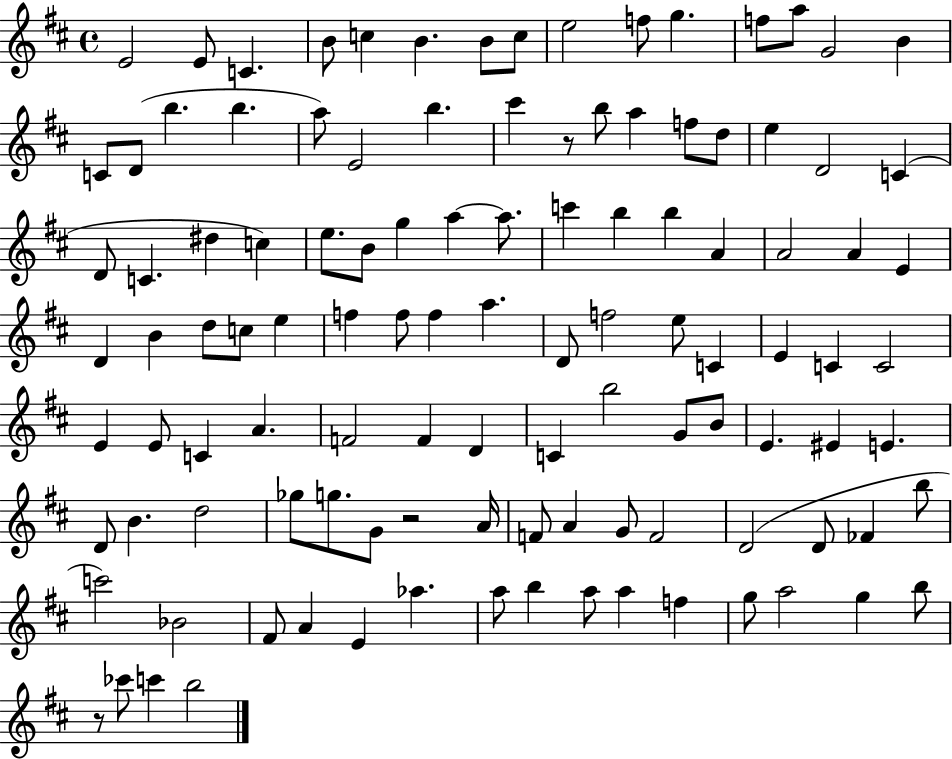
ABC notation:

X:1
T:
M:C
L:1/8
K:D
E4 E =C3 | B =c2 B3 B =c | e4 =f g3 | =f a G4 B2 |
=C (D b3 b3 | a) E4 b3 | c'2 z b a2 =f d | e2 D4 (=C2 |
D =C3 ^d2 =c2) | e3/2 B g2 a2- a3/2 | =c'2 b2 b2 A2 | A4 A2 E2 |
D2 B2 d =c e2 | =f2 =f =f2 a3 | D =f4 e =C2 | E2 =C2 =C4 |
E2 E =C2 A3 | =F4 =F2 D2 | =C2 b4 G B | E3 ^E2 =E3 |
D B3 d4 | _g =g3/2 =G z4 A/2 | =F A2 G =F4 | (D4 D _F2 b |
=c'4) _B4 | F A2 E2 _a3 | a b2 a a2 =f2 | g a4 g2 b |
z _c' =c'2 b4 |]